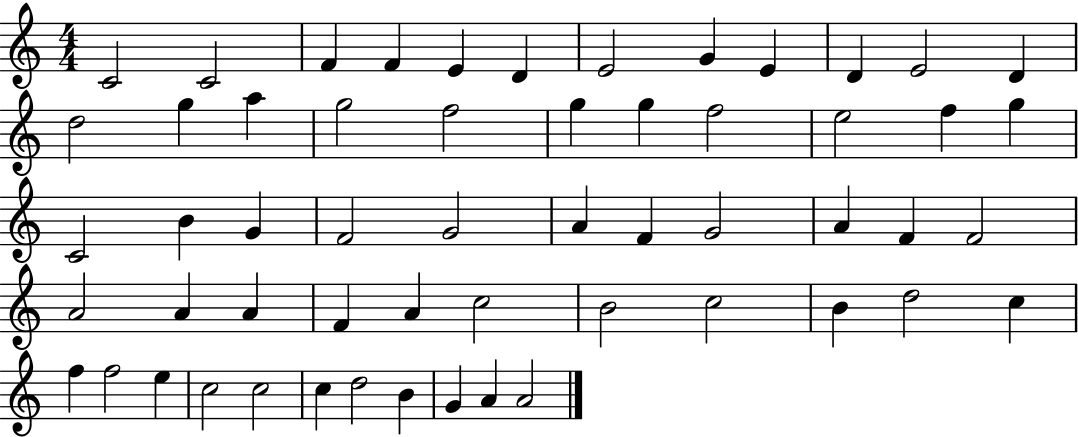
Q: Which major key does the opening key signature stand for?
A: C major